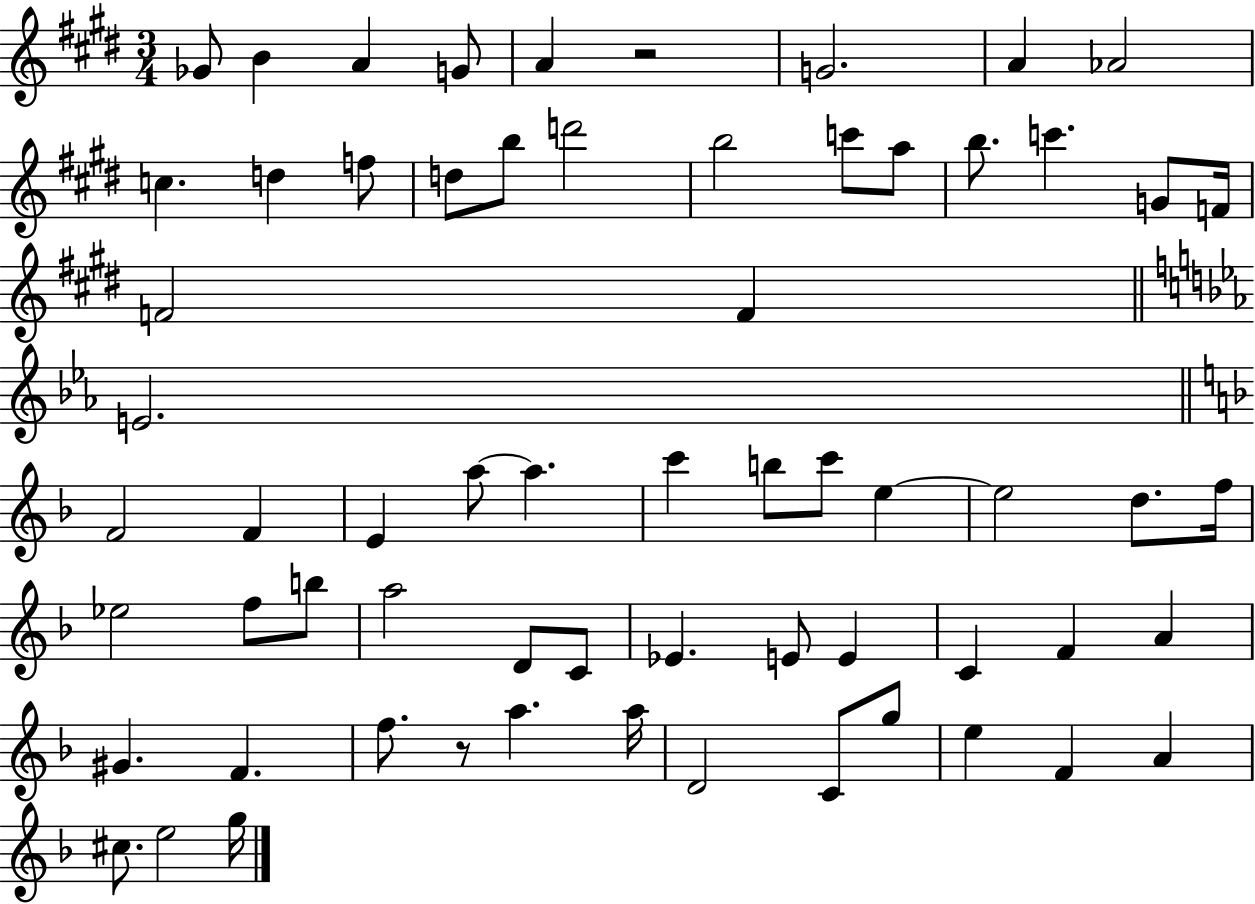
X:1
T:
M:3/4
L:1/8
K:E
_G B2 A2 =G | A2 z4 | =G6 | A2 _A4 |
=c3 =d2 =f | =d b =d'4 | b4 =c' a | b3/2 =c'3 =G =F/2 |
=F4 =F2 ||
K:Eb
=E6 ||
K:F
F4 F2 | E2 a- a3 | c'2 =b c' e2- | e4 d3/2 f/2 |
_e4 f =b | a4 D C | _E3 =E =E2 | C2 F2 A2 |
^G3 F3 | f3/2 z a3 a/2 | D4 C g | e2 F2 A2 |
^c3/2 e4 g/2 |]